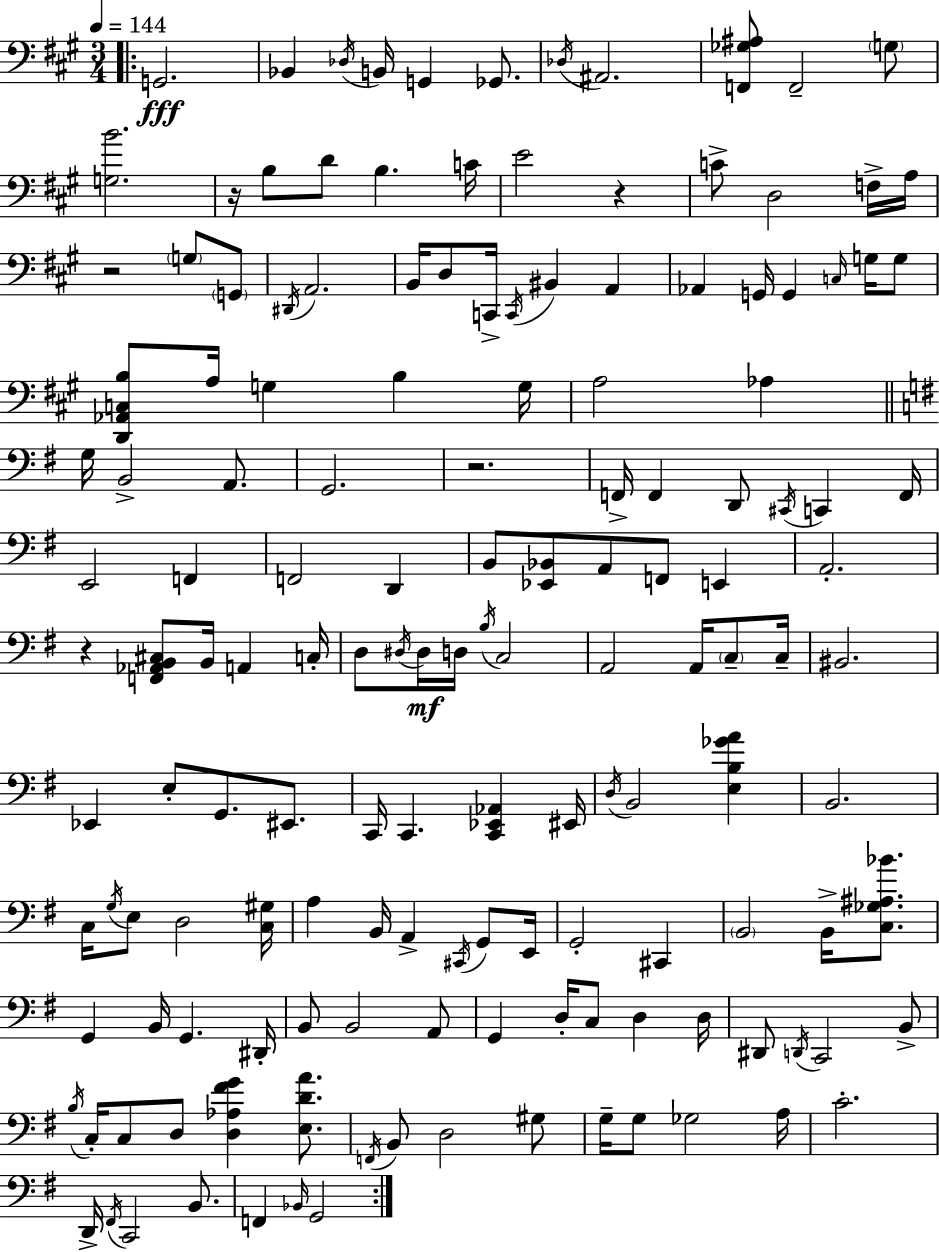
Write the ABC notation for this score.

X:1
T:
M:3/4
L:1/8
Q:1/4=144
K:A clef=bass
|: !fff!=G,,6 | _B,,2 {/_D,/2} =B,,/2 =G,,2 _G,,3/2 | {/_D,/2} ^A,,6 | [=F,,_G,^A,] !tenuto!=F,,4 =G, |
[=G,B]6 | z/2 B, D B,3 =C/2 | E4 z2 | !accent!=C D,4 !accent!=F,/2 A,/2 |
z4 =G, =G,, | {/^D,,/2} A,,6 | B,,/2 D, !accent!=C,,/2 {/=C,,/2} ^B,,2 A,,2 | _A,,2 =G,,/2 =G,,2 {=C,/2} =G,/2 =G, |
[D,,_A,,=C,B,] =A,/2 =G,2 B,2 =G,/2 | A,4 _A,2 ||
K:Em clef=bass
G,/2 !accent!B,,4 A,,3/2 | G,,6 | z6 | !accent!=F,,/2 =F,,2 D,, {/^C,,/2} =C,,2 =F,,/2 |
E,,4 =F,,2 | =F,,4 D,,2 | B,, [_E,,_B,,] A,, =F,, =E,,2 | .A,,6 |
z2 [=F,,_A,,B,,^C,] B,,/2 =A,,2 .=C,/2 | D, {/^D,/2} !mf!^D,/2 =D,/2 {/B,/2} C,4 | A,,4 A,,/2 !tenuto!C, !tenuto!C,/2 | ^B,,6 |
_E,,2 .=E, G,,3/2 ^E,,3/2 | C,,/2 C,,3 [C,,_E,,_A,,]2 ^E,,/2 | {/D,/2} B,,4 [E,B,_GA]2 | B,,6 |
C,/2 {/G,/2} E, D,4 [C,^G,]/2 | A,2 B,,/2 !accent!A,,2 {/^C,,/2} G,, E,,/2 | .G,,4 ^C,,2 | B,,4 !accent!B,,/2 [C,_G,^A,_B]3/2 |
G,,2 B,,/2 G,,3 .^D,,/2 | B,, B,,4 A,, | G,,2 .D,/2 C, D,2 D,/2 | ^D,, {/=D,,/2} C,,4 !accent!B,, |
{/B,/2} .C,/2 C, D, [D,_A,FG]2 [E,D=A]3/2 | {/=F,,/2} B,, D,4 ^G, | !tenuto!G,/2 G, _G,4 A,/2 | .C6 |
!accent!D,,/2 {/F,,/2} C,,4 B,,3/2 | =F,,2 {_B,,/2} G,,4 :|